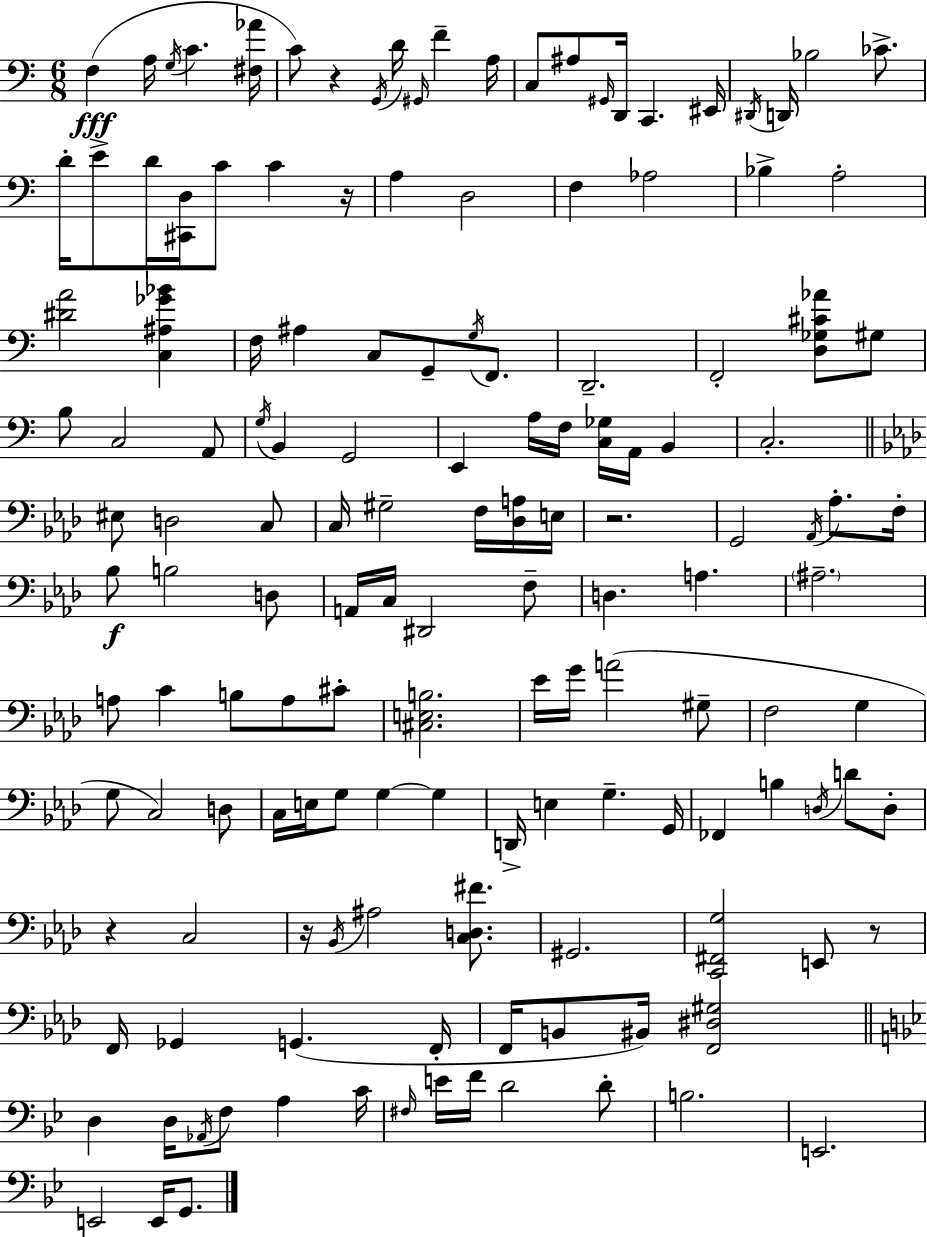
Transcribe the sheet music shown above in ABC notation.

X:1
T:
M:6/8
L:1/8
K:Am clef=bass
(!fff!F,2 A,/2 {/G,/2} C3 [^F,_A]/2 | C) z2 {/G,,/2} D/2 {^G,,/2} !tenuto!F2 A,/2 | C, ^A, {^G,,/2} D,,/2 C,,3 ^E,,/2 | {/^D,,/2} =D,,/2 _B,4 !accent!_C3/2 |
.D/2 !accent!E D/2 [^C,,D,]/2 =C =C2 z/2 | A,2 D,4 | F,2 _A,4 | !accent!_B,2 .A,4 |
[^DA]4 [C,^A,_G_B]2 | F,/2 ^A,2 C, !tenuto!G,, {/G,/2} F,,3/2 | !tenuto!D,,6 | .F,,4 [D,_G,^C_A] ^G, |
B, C,4 A,, | {/G,/2} B,,2 G,,4 | E,,2 A,/2 F,/2 [C,_G,]/2 A,,/2 B,,2 | .C,6 ||
K:Ab clef=bass
^E, =D,4 C, | C,/2 !tenuto!^G,4 F,/2 [D,=A,]/2 =E,/2 | z6 | G,,4 {/A,,/2} .A,3/2 .F,/2 |
!f!B, =B,4 =D, | =A,,/2 C,/2 ^D,,4 !tenuto!F, | =D,3 =A,3 | !tenuto!^A,6 |
=A, C2 =B, =A, .^C | [^C,=E,=B,]6 | E/2 G/2 (=A4 !tenuto!^G, | F,4 G,2 |
G, C,4) =D, | C,/2 =E,/2 G, G,2- G,2 | !accent!=D,,/2 =E,2 !tenuto!G,3 G,,/2 | _F,,2 =B,2 {/=D,/2} =D .=D, |
z2 C,4 | z/2 {/B,,/2} ^A,4 [C,=D,^F]3/2 | ^G,,6 | [C,,^F,,G,]4 =E,, z |
F,,/2 _G,,2 (=G,,3 .F,,/2 | F,,/2 =B,, ^B,,/2) [F,,^D,^G,]4 ||
K:Gm clef=bass
D,2 D,/2 {/_A,,/2} F, =A,2 C/2 | {^F,/2} =E/2 =F/2 D4 .D | =B,6 | =E,,6 |
=E,,4 =E,,/2 G,,3/2 |]